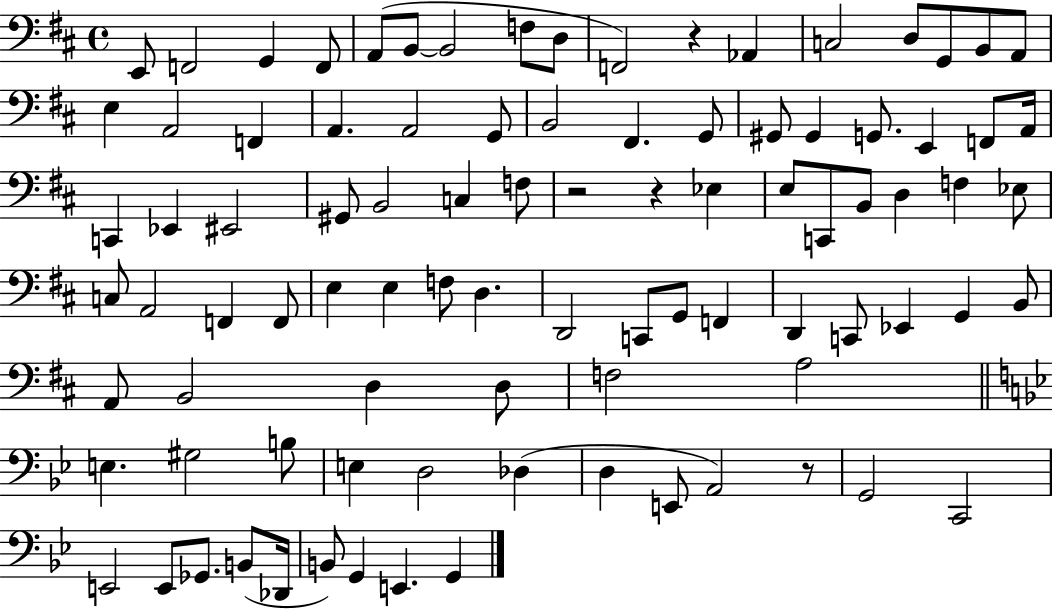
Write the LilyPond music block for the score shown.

{
  \clef bass
  \time 4/4
  \defaultTimeSignature
  \key d \major
  e,8 f,2 g,4 f,8 | a,8( b,8~ b,2 f8 d8 | f,2) r4 aes,4 | c2 d8 g,8 b,8 a,8 | \break e4 a,2 f,4 | a,4. a,2 g,8 | b,2 fis,4. g,8 | gis,8 gis,4 g,8. e,4 f,8 a,16 | \break c,4 ees,4 eis,2 | gis,8 b,2 c4 f8 | r2 r4 ees4 | e8 c,8 b,8 d4 f4 ees8 | \break c8 a,2 f,4 f,8 | e4 e4 f8 d4. | d,2 c,8 g,8 f,4 | d,4 c,8 ees,4 g,4 b,8 | \break a,8 b,2 d4 d8 | f2 a2 | \bar "||" \break \key g \minor e4. gis2 b8 | e4 d2 des4( | d4 e,8 a,2) r8 | g,2 c,2 | \break e,2 e,8 ges,8. b,8( des,16 | b,8) g,4 e,4. g,4 | \bar "|."
}